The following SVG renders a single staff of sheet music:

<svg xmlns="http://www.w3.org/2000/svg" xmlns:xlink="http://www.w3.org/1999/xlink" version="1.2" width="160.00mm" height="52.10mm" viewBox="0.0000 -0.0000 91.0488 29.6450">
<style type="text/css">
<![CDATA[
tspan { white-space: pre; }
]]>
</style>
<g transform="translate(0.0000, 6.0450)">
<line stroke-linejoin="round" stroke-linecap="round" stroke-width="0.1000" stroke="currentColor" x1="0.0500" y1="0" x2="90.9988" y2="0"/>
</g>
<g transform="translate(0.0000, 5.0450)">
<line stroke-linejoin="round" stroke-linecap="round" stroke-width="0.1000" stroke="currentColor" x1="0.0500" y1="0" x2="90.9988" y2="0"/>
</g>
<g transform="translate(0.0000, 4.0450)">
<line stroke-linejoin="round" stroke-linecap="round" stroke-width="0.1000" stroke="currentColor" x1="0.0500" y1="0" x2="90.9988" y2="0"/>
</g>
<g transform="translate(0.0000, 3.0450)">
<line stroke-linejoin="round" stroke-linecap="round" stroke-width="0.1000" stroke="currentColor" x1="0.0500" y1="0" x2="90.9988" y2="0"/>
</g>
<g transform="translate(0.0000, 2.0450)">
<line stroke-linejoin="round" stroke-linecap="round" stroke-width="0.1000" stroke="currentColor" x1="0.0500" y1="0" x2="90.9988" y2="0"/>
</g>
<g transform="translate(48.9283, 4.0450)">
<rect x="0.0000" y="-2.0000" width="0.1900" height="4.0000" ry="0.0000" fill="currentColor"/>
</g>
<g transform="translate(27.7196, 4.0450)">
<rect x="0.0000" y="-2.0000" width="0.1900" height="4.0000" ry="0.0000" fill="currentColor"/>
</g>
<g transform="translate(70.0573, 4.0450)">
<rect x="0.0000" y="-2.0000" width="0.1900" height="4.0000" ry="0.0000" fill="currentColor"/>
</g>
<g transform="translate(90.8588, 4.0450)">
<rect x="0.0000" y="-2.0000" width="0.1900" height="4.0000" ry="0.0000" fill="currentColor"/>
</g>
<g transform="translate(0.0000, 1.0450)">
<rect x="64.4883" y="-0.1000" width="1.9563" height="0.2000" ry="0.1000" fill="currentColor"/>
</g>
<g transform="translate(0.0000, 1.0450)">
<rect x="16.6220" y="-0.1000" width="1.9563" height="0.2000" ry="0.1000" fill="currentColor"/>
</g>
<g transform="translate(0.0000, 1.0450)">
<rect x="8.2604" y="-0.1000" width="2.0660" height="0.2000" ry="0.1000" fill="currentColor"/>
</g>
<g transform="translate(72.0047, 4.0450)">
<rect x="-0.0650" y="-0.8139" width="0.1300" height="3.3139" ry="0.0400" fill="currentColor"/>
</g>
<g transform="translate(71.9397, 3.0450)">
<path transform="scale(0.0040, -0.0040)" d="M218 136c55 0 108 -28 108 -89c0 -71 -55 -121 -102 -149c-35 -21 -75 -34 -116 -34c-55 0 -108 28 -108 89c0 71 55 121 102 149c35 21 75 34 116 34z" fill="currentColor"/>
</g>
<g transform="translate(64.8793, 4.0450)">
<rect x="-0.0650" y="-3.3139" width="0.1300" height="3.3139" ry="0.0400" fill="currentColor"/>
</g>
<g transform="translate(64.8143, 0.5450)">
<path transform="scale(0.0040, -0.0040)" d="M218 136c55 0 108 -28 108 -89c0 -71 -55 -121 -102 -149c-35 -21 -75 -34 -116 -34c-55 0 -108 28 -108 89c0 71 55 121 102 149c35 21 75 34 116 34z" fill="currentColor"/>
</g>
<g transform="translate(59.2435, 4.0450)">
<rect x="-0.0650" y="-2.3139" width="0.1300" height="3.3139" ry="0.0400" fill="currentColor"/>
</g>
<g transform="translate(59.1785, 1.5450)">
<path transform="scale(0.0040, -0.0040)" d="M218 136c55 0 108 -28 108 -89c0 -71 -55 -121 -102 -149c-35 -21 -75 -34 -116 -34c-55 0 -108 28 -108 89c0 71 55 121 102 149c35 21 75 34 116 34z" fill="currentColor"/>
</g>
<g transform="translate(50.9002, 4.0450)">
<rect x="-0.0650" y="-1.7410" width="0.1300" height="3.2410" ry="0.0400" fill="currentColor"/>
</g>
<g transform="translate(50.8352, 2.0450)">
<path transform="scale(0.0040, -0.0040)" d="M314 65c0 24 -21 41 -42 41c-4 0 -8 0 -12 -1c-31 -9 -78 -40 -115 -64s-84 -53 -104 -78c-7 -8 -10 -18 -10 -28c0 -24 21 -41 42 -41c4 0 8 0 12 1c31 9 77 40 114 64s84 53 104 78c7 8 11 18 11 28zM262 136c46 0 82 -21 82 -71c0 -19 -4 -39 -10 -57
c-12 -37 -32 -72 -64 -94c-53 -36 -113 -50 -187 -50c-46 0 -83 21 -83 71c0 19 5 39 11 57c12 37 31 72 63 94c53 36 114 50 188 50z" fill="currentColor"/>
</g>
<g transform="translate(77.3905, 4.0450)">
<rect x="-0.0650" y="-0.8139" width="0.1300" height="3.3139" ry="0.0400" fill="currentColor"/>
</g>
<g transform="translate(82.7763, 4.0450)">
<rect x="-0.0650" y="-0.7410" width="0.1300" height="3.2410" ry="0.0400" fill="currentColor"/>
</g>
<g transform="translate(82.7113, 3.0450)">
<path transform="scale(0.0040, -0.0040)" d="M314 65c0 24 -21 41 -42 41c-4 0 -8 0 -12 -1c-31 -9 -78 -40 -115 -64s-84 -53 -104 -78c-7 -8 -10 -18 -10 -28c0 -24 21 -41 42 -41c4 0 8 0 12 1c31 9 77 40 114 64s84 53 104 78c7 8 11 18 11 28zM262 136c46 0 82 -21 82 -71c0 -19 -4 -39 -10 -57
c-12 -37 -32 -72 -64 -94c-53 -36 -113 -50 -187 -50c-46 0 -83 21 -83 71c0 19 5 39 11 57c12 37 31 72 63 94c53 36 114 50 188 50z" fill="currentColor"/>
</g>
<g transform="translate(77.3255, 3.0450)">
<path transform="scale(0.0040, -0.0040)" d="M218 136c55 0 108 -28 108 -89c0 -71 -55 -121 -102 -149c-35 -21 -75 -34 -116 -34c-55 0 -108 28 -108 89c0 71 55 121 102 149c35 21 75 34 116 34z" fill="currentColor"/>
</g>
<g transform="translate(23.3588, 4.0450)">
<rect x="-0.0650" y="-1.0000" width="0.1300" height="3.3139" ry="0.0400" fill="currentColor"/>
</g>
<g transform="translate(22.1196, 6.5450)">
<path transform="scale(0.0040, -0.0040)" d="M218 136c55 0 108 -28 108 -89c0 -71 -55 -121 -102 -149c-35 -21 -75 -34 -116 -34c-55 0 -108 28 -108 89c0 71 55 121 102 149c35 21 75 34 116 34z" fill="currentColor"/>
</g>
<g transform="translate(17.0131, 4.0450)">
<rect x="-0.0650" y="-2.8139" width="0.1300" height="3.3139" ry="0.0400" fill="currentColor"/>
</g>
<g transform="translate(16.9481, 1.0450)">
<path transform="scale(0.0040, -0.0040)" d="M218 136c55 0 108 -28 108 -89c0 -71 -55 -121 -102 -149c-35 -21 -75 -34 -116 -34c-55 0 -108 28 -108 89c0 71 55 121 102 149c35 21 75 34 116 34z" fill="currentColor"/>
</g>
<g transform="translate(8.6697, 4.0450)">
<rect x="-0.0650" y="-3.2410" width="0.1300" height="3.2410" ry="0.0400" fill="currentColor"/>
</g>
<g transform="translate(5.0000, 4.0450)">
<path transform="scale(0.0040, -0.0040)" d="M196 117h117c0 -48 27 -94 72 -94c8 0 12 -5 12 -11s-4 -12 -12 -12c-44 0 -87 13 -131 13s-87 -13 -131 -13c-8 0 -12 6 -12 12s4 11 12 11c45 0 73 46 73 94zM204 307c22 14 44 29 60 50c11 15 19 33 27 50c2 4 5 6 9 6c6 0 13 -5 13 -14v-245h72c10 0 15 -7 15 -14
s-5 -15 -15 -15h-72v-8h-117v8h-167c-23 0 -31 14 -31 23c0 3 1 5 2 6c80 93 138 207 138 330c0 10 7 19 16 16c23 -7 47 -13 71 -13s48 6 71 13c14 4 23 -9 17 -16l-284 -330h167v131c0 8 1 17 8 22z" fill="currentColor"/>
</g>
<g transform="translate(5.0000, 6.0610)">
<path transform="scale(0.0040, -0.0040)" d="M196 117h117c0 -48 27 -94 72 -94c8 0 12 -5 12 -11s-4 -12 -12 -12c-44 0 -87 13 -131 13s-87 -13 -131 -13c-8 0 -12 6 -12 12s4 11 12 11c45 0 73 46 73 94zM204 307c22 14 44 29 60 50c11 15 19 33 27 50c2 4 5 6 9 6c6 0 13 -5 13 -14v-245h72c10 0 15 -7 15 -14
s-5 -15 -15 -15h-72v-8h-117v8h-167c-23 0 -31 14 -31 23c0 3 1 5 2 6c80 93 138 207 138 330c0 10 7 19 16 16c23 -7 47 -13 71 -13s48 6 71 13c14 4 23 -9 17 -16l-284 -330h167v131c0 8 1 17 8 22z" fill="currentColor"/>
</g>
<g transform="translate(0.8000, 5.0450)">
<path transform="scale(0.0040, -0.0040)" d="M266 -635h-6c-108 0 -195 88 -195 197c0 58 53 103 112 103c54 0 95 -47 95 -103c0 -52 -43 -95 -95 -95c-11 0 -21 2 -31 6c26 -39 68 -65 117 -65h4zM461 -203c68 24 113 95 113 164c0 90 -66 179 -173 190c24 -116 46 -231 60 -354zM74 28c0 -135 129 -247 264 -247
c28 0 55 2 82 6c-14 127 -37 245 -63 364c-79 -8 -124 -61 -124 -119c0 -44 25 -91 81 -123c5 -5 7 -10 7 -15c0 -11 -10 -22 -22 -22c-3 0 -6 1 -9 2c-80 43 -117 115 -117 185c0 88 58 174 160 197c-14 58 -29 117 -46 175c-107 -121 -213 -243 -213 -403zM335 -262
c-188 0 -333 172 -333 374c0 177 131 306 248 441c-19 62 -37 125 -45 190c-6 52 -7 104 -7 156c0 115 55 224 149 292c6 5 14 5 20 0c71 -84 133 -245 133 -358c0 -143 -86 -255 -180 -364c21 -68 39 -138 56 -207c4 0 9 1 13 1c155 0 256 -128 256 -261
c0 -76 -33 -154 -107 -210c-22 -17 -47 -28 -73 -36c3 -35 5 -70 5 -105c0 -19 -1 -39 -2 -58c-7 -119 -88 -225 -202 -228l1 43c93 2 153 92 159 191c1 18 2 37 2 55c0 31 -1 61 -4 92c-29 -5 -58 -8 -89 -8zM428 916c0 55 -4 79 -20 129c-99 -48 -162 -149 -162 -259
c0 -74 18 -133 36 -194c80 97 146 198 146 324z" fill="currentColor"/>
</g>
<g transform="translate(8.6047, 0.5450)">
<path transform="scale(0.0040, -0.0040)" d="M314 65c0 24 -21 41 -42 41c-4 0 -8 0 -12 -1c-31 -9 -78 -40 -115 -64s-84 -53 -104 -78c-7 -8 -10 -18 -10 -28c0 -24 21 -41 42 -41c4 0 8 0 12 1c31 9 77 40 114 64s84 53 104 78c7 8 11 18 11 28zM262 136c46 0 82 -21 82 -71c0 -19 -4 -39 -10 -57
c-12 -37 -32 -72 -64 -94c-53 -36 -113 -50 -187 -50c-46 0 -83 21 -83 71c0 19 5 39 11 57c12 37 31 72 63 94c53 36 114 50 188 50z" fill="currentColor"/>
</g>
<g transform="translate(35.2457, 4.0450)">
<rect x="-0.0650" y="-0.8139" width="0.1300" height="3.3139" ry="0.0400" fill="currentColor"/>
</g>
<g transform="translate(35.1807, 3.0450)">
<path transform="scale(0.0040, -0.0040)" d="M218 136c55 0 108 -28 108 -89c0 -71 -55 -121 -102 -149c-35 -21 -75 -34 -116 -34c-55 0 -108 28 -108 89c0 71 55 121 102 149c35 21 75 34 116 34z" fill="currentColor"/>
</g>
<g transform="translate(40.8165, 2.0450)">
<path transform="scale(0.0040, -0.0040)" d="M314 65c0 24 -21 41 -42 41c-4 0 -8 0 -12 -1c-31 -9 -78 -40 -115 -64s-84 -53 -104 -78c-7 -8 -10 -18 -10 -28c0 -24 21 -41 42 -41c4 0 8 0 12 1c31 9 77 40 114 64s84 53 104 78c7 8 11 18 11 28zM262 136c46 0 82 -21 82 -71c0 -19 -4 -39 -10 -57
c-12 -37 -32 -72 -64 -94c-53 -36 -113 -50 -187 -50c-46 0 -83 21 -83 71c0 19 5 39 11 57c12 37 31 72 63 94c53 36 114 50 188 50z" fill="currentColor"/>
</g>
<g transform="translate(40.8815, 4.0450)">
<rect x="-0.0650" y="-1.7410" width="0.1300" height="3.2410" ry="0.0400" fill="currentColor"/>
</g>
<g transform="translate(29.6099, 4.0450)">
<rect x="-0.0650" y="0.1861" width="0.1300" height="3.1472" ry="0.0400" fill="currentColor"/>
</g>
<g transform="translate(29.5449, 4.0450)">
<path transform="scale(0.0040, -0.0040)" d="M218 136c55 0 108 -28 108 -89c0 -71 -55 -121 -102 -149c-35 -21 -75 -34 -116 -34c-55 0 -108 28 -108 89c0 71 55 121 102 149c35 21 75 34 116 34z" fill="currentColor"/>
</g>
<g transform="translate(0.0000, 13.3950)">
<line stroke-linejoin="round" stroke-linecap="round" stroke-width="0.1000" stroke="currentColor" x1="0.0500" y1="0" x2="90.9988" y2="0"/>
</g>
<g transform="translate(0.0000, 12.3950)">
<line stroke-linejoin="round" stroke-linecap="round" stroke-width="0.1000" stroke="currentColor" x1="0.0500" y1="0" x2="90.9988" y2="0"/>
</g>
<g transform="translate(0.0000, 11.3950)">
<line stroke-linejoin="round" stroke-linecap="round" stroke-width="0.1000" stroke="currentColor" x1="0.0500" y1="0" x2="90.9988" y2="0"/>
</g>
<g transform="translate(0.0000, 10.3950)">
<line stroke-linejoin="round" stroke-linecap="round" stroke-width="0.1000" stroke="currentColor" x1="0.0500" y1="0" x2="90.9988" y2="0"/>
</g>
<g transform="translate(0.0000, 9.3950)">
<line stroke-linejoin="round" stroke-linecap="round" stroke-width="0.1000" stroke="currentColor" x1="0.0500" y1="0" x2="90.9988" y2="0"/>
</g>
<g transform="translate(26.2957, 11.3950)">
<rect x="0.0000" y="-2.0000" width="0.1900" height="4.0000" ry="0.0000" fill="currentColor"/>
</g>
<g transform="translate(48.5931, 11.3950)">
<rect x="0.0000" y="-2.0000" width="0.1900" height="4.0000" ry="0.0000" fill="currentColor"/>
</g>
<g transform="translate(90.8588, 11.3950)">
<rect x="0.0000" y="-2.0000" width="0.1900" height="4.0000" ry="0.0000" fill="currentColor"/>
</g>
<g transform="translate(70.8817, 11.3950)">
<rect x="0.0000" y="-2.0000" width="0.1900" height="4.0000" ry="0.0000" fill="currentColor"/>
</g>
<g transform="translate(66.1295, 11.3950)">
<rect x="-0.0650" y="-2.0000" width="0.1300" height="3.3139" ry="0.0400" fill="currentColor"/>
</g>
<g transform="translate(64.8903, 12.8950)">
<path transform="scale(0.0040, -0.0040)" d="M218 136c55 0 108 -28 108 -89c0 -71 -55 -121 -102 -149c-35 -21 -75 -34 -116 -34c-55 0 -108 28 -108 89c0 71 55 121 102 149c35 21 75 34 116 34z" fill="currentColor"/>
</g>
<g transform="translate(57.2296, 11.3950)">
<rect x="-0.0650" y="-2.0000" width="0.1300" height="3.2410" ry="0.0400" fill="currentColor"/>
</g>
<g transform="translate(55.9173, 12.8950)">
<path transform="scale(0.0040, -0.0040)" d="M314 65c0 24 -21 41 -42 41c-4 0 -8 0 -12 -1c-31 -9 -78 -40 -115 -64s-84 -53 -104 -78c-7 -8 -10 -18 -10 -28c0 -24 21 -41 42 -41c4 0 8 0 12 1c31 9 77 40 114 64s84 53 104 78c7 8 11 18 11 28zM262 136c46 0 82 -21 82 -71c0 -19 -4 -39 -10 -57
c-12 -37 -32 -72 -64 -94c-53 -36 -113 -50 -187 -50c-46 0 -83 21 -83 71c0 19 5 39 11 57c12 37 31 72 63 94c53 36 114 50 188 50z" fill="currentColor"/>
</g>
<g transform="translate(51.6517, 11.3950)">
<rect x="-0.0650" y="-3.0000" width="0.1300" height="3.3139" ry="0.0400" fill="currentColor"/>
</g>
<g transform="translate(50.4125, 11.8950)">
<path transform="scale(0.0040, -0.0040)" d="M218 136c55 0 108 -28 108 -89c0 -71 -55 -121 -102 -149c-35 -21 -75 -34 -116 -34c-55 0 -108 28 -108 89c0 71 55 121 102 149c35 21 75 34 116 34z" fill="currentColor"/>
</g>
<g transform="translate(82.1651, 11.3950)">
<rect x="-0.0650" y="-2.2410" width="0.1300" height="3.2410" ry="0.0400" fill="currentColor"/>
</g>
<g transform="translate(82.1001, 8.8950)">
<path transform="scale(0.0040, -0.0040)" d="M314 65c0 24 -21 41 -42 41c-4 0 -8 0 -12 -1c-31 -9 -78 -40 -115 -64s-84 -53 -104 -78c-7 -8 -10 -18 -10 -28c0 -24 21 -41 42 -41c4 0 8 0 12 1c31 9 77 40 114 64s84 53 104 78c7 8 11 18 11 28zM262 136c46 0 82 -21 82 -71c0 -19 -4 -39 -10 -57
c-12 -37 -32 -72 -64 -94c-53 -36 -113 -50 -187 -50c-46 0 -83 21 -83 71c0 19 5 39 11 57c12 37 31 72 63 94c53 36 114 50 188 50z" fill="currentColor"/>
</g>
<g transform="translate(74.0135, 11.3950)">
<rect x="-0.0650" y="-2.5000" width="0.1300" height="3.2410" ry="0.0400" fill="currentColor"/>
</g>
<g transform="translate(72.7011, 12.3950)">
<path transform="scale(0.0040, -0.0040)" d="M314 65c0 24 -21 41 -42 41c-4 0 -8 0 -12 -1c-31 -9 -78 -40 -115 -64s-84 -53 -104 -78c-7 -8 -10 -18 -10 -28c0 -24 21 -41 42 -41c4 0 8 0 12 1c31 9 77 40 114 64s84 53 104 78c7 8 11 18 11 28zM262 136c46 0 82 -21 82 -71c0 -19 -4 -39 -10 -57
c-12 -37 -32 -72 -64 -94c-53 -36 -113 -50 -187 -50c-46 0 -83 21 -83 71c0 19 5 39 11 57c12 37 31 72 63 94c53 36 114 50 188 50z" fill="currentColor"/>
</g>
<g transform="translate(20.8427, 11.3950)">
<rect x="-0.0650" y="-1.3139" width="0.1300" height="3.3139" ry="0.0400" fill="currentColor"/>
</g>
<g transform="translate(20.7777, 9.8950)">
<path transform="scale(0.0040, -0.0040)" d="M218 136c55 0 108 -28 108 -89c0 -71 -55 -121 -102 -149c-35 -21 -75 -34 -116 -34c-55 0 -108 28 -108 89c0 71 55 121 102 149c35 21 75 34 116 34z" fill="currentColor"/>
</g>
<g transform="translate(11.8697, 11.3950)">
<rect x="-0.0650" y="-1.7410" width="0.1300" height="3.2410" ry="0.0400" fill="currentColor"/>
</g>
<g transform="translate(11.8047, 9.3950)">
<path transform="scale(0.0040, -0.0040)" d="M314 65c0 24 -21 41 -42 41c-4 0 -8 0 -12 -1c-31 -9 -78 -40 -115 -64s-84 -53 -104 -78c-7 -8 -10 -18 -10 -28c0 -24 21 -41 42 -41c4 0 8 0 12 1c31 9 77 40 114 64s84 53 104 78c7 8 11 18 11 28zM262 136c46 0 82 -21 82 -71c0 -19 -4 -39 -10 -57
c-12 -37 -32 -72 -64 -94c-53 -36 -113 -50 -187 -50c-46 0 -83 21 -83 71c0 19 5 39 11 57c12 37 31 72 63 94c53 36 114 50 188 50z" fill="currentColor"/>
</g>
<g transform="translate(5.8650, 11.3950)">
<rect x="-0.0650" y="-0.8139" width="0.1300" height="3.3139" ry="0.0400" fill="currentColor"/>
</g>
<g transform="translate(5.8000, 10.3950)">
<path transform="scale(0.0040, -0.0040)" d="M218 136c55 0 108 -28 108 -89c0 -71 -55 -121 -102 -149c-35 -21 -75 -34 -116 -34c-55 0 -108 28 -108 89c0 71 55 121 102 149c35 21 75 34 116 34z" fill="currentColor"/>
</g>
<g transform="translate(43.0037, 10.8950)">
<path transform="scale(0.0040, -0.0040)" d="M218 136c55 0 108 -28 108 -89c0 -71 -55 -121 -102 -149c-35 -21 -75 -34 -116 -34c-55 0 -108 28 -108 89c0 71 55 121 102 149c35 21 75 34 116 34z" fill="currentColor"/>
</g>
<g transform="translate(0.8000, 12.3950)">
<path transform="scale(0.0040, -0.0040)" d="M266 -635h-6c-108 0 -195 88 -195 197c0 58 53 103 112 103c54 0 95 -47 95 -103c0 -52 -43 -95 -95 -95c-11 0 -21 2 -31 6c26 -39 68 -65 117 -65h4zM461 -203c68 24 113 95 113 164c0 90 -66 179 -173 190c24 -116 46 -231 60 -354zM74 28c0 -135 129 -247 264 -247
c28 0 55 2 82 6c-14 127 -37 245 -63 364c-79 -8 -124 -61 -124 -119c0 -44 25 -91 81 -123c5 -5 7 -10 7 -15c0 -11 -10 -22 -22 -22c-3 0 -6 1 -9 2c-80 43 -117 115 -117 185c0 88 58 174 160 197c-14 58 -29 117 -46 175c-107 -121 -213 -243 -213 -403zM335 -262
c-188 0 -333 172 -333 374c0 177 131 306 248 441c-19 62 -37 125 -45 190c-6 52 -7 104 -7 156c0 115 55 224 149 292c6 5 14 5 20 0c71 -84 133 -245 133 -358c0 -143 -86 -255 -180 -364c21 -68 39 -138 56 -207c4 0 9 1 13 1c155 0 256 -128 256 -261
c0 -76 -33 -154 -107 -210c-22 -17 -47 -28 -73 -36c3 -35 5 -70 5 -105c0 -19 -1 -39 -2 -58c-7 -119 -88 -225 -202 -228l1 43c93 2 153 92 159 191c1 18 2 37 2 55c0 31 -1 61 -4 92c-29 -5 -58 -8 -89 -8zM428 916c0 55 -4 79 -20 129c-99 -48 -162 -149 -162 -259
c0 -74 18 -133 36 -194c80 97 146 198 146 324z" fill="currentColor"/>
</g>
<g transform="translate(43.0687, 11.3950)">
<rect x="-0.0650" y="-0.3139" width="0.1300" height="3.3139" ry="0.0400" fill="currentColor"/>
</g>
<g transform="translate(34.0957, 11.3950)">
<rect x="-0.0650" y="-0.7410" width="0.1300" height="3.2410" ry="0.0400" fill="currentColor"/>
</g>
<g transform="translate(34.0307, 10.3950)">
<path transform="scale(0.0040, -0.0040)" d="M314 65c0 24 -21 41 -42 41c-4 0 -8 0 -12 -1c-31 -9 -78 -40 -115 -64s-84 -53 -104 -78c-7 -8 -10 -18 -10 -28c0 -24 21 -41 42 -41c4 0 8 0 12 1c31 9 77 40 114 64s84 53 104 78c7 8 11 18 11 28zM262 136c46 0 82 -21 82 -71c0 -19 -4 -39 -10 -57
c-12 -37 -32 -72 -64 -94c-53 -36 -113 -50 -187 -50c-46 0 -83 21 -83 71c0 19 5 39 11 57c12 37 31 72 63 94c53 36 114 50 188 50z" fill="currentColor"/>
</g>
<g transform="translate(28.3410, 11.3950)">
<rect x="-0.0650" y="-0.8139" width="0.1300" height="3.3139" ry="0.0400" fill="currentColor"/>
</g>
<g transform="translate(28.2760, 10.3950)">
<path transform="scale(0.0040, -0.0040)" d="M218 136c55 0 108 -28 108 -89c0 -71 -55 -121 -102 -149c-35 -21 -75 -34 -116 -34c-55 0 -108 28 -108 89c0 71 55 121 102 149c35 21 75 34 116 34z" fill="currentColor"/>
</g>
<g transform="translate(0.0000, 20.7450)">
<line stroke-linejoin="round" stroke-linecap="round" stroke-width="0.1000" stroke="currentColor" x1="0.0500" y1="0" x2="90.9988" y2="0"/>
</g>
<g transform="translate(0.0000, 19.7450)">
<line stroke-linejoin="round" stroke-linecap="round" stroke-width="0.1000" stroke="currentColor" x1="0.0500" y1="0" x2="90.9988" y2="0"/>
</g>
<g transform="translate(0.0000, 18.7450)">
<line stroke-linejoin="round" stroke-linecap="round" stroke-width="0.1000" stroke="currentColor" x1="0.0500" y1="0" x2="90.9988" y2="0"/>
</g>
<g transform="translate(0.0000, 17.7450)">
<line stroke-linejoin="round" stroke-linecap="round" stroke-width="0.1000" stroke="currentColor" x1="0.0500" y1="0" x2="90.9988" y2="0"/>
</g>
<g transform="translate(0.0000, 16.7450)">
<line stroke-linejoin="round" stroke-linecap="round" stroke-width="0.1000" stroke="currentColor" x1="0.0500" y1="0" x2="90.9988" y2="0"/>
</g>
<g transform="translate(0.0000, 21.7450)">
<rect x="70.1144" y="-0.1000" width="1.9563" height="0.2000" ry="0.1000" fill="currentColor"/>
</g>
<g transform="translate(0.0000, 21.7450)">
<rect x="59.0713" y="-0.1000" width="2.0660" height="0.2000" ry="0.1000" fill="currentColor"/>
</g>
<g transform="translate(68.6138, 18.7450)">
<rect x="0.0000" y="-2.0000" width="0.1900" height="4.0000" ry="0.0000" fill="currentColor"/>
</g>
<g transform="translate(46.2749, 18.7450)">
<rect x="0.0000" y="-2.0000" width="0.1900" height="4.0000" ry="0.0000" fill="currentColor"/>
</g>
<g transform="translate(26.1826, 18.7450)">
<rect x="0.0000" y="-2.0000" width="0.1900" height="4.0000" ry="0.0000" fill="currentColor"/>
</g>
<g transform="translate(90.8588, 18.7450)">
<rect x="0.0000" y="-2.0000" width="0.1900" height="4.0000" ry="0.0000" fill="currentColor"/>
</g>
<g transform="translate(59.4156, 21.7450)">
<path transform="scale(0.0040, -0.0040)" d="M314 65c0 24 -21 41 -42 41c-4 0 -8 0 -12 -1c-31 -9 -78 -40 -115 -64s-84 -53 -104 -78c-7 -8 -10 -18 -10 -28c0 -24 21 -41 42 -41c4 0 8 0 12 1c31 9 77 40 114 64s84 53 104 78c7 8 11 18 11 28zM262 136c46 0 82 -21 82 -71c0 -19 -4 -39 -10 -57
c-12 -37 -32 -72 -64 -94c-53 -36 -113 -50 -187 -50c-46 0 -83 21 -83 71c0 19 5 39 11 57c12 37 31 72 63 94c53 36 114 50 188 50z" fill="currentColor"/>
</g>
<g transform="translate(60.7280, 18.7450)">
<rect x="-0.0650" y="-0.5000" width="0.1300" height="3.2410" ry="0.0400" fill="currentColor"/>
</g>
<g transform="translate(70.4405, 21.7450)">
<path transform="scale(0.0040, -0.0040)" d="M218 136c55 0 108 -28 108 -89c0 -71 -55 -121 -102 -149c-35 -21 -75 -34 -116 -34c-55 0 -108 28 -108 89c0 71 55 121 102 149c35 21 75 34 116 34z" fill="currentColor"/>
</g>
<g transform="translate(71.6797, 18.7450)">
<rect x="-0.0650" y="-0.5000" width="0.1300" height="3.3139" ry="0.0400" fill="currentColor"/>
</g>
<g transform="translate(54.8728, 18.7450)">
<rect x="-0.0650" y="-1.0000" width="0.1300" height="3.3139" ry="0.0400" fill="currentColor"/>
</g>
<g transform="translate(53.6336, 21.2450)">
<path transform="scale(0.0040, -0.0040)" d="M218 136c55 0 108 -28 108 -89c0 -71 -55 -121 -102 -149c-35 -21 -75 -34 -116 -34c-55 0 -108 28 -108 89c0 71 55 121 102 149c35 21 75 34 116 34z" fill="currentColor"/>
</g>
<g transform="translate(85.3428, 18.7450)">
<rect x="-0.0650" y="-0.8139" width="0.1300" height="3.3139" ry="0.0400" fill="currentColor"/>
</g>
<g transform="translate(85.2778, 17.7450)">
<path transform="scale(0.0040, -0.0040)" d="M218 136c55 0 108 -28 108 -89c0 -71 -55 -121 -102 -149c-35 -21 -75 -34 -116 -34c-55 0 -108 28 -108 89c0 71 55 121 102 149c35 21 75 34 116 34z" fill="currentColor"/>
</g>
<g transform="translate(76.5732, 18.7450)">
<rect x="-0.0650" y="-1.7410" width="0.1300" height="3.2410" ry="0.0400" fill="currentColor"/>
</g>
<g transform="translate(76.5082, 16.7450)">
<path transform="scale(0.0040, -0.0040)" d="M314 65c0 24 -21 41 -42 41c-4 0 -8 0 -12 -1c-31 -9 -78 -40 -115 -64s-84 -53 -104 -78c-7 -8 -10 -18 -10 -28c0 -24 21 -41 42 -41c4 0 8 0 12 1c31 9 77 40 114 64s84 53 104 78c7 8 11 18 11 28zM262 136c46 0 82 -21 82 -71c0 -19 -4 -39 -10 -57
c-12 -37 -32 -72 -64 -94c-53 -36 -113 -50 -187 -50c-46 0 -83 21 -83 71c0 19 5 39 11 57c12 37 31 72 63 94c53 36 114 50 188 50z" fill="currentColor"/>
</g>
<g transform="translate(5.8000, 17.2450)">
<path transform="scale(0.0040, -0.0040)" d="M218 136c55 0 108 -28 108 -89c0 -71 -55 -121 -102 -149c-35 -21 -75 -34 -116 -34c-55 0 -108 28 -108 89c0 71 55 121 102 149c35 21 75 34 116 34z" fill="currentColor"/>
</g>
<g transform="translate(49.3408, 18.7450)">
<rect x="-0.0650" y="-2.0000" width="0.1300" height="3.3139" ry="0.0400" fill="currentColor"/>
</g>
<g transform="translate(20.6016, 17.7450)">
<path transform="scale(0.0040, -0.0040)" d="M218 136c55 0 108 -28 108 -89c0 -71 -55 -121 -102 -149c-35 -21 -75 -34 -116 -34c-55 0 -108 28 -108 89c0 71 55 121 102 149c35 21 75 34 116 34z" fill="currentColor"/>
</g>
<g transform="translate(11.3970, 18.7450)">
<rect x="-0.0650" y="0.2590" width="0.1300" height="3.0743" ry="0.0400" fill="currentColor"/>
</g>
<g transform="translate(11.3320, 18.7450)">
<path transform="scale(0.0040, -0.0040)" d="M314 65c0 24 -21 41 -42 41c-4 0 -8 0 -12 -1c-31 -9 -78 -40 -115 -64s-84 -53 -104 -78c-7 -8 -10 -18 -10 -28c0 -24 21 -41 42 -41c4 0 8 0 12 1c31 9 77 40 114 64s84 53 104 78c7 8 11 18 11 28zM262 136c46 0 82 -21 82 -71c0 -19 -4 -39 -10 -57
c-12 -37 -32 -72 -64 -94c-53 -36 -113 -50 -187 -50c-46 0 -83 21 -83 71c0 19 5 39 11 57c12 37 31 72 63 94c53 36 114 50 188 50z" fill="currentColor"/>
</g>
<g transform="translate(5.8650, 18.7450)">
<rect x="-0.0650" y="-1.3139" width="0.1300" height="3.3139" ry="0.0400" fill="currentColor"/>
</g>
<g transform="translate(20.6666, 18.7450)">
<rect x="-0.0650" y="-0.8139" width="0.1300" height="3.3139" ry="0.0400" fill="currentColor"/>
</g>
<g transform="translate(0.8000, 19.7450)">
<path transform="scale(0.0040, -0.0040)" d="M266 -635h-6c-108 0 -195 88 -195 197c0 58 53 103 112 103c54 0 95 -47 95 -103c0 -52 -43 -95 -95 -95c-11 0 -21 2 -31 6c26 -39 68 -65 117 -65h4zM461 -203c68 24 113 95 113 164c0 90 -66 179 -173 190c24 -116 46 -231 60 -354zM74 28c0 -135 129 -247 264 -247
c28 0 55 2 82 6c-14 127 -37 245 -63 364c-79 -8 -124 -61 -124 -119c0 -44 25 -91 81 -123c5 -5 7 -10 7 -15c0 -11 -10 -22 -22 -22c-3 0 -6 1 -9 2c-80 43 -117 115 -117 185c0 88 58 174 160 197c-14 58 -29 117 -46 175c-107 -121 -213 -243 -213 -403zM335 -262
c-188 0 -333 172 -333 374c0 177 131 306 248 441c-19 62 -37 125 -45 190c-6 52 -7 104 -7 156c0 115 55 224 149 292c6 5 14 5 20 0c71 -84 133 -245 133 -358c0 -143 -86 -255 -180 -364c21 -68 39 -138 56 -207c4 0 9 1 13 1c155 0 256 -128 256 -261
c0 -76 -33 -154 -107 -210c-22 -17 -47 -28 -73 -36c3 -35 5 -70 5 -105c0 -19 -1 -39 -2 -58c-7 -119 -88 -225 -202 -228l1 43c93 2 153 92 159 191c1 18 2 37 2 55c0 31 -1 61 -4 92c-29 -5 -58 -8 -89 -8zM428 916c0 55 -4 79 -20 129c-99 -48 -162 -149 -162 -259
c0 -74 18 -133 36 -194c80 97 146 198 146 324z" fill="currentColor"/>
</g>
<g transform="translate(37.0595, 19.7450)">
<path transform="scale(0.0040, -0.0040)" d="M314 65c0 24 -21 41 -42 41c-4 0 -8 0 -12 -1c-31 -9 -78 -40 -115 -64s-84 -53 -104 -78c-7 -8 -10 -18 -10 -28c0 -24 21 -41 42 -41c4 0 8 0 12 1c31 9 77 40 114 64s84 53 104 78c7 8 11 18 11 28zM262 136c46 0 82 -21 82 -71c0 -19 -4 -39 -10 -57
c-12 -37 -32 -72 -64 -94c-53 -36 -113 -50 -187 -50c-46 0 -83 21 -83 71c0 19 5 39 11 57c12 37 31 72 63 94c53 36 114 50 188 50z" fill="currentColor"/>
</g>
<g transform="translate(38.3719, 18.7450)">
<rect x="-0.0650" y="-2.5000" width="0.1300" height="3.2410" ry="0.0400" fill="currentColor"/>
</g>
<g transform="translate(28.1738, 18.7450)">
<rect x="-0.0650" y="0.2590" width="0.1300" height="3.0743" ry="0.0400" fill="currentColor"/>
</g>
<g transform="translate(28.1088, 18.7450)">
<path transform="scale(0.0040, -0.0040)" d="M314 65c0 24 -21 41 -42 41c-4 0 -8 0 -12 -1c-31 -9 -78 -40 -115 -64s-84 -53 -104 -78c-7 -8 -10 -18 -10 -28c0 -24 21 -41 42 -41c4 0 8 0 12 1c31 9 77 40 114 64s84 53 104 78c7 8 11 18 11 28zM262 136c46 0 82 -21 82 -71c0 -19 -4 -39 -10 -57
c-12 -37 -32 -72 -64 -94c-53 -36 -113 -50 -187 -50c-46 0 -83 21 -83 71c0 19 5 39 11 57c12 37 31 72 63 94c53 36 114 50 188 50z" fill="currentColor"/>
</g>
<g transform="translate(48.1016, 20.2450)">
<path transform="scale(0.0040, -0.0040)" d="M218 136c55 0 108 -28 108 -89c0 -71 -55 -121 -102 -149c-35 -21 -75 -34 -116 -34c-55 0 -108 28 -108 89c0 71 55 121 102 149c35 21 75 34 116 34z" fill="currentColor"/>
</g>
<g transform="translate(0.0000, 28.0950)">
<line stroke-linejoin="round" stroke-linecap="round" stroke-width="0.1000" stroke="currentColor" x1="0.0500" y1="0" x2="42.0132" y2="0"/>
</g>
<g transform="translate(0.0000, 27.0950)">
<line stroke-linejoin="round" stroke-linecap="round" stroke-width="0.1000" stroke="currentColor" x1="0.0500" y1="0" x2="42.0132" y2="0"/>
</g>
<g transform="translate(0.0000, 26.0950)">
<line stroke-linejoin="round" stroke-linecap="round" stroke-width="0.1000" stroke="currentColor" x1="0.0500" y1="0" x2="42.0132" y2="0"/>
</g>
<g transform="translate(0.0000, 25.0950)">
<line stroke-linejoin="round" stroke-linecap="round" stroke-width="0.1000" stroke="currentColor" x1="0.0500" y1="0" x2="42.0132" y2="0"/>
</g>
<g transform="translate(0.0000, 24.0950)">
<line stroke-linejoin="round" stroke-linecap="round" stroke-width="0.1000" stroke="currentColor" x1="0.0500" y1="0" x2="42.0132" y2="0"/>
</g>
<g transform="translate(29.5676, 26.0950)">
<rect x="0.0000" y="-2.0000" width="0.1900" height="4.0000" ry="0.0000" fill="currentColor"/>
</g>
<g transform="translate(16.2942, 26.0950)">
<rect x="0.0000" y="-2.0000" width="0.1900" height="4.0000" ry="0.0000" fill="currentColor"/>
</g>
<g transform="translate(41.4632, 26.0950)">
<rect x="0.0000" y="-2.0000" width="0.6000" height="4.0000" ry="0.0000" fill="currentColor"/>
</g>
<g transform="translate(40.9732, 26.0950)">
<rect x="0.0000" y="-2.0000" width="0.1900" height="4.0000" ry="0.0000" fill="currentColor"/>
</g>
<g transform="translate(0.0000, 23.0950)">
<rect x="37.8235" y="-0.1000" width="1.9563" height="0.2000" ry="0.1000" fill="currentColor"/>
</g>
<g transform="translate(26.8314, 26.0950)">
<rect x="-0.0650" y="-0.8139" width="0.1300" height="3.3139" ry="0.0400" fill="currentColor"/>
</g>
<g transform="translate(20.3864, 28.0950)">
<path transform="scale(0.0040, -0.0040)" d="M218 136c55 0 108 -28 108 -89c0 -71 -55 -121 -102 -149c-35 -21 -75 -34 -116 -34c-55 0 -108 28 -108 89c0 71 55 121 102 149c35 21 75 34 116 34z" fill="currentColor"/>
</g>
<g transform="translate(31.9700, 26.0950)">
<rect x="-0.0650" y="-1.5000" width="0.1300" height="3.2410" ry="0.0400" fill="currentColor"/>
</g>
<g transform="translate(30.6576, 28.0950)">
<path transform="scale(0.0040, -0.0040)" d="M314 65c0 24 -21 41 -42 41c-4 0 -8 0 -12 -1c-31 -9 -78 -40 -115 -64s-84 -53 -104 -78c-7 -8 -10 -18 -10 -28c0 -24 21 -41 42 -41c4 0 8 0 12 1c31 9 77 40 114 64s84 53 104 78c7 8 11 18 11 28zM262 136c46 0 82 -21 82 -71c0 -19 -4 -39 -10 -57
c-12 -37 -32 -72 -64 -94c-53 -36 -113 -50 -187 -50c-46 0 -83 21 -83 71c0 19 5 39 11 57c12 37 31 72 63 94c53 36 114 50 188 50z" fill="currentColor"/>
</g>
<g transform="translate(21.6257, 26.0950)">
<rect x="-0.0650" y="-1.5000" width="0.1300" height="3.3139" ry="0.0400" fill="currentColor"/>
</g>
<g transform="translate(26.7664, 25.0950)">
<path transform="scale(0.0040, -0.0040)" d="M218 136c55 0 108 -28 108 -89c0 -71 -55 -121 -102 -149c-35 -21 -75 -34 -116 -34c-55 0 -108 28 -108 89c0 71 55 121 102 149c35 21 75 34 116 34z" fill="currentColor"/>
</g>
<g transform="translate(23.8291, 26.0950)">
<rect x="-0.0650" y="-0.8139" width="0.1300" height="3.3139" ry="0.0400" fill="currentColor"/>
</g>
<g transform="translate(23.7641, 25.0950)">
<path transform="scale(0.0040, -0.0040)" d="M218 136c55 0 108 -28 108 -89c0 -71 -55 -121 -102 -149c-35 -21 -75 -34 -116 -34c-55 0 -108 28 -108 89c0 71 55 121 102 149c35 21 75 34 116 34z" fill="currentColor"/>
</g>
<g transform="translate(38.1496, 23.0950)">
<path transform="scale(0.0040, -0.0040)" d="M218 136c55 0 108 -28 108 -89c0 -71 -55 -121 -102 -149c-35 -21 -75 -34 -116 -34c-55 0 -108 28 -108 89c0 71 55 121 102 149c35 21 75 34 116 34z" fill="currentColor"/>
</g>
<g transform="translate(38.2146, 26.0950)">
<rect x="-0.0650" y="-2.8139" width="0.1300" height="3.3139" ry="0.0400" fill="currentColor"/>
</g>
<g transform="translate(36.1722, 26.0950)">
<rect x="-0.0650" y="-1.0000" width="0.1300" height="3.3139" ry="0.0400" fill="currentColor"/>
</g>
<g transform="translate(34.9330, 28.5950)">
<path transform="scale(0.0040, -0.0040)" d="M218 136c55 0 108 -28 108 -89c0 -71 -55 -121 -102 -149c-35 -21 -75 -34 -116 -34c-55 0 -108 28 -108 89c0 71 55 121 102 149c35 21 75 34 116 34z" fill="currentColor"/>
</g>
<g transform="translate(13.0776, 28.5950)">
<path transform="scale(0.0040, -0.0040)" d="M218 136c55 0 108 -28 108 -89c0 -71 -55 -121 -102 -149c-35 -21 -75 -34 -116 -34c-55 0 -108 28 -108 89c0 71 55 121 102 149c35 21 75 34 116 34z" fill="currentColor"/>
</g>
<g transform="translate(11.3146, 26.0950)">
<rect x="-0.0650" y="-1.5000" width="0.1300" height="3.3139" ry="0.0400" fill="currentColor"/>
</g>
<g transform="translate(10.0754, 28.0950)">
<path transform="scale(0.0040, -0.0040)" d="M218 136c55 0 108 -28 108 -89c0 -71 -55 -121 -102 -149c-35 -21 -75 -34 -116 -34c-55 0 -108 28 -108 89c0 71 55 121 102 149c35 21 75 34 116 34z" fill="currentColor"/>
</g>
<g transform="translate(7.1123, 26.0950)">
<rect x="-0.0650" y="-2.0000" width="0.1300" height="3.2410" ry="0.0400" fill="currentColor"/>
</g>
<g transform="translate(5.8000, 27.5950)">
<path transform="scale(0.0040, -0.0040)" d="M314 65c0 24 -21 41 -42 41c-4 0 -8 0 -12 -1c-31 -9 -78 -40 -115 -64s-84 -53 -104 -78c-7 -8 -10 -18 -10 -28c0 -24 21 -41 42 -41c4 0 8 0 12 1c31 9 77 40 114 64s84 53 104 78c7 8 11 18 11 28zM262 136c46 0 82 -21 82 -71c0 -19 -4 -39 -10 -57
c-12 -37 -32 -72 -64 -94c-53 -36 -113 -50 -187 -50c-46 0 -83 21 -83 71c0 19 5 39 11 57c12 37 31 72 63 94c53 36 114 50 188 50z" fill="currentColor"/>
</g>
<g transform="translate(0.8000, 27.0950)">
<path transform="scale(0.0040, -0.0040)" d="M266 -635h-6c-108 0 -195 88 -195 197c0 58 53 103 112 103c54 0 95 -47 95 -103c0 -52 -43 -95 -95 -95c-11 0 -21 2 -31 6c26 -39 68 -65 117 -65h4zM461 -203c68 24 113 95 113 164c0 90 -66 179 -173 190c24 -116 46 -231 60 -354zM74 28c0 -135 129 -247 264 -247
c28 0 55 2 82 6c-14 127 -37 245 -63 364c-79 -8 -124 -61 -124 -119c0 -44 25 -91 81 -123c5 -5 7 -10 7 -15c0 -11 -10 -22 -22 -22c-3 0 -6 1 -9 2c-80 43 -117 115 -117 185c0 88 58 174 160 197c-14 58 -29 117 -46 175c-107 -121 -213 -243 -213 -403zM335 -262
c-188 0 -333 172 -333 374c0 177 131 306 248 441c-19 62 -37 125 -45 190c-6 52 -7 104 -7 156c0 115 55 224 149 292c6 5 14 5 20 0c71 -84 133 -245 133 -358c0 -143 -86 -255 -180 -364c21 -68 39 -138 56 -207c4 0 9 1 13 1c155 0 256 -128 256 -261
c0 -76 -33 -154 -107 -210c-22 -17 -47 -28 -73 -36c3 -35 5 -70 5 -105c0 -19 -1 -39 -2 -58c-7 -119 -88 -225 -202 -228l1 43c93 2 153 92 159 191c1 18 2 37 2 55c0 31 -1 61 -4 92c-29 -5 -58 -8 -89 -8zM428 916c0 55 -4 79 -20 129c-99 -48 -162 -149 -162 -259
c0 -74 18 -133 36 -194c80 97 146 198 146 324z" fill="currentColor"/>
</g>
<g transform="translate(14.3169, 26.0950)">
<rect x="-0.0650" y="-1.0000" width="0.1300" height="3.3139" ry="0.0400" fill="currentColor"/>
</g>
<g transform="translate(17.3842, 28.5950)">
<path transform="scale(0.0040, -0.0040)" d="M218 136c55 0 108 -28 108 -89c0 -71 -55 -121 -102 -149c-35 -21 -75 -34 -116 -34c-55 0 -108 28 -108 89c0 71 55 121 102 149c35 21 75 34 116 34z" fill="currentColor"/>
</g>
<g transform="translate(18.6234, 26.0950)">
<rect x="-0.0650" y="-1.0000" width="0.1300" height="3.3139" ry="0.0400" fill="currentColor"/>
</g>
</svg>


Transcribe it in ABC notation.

X:1
T:
M:4/4
L:1/8
K:C
b4 a2 D2 | B2 d2 f4 | f4 g2 b2 | d2 d2 d4 |
d2 f4 e2 | d2 d4 c2 | A2 F4 F2 | G4 g4 |
e2 B4 d2 | B4 G4 | F2 D2 C4 | C2 f4 d2 |
F4 E2 D2 | D2 E2 d2 d2 | E4 D2 a2 |]